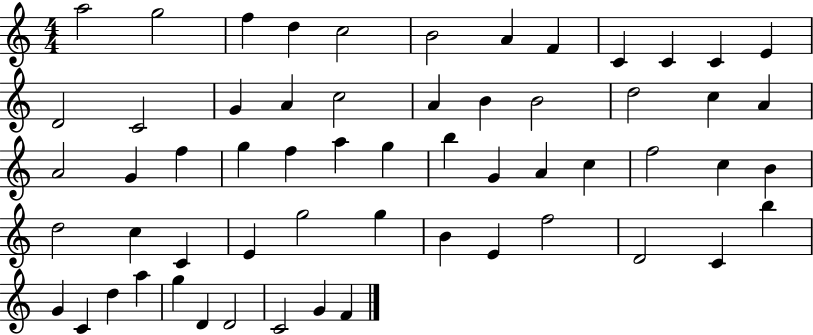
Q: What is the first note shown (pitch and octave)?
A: A5